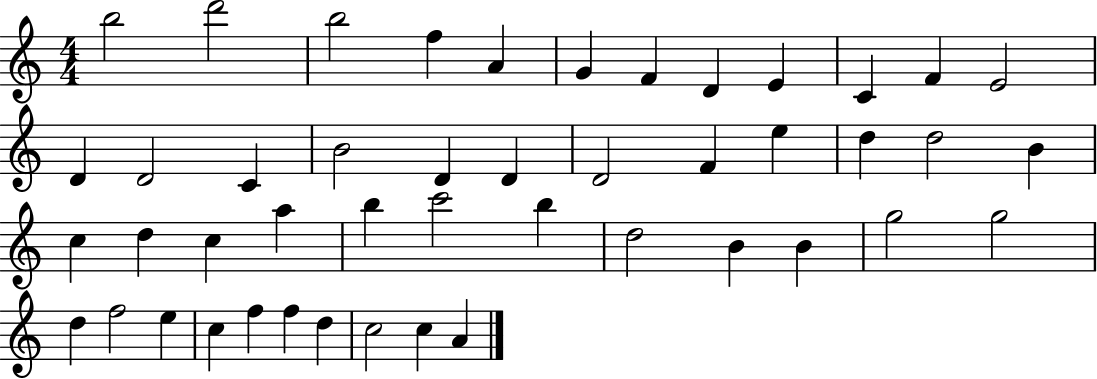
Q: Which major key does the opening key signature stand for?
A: C major